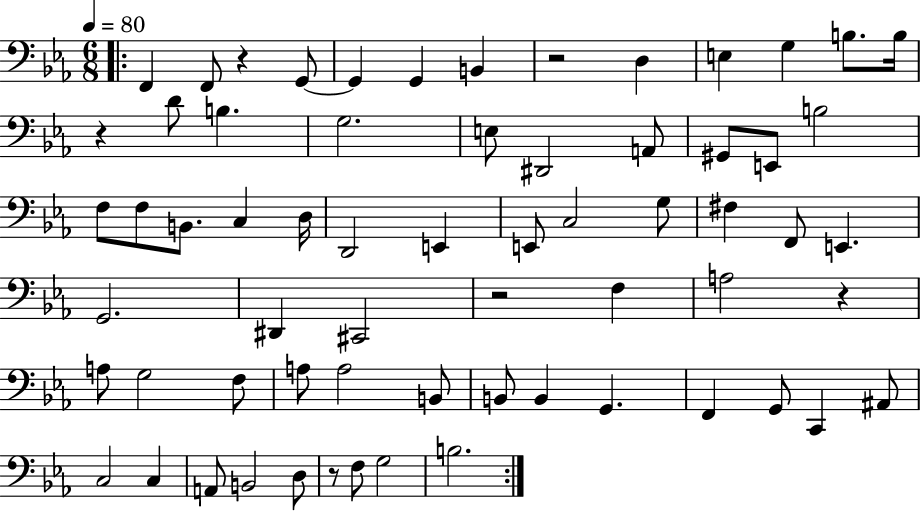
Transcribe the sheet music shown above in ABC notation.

X:1
T:
M:6/8
L:1/8
Q:1/4=80
K:Eb clef=bass
|: F,,2 F,, z2 G,,- | G,,2 G,,2 =B,,2 | z4 D,2 | =E,2 G,2 =B,3/2 =B,/2 |
z2 D =B,3 | G,6 | =E, ^D,,4 =A,, | ^G,, =E,, =B,4 |
F, F, =B,,3/2 C,2 D,/2 | D,,4 =E,,2 | =E,, C,4 G, | ^F,2 =F,, =E,,3 |
G,,6 | ^D,,2 ^C,,4 | z4 F,2 | =A,4 z2 |
=A, G,4 F, | =A, =A,4 =B,, | =B,, =B,,2 G,,3 | F,,2 G,, C,,2 ^A,, |
C,4 C,2 | =A,, =B,,4 D, | z F, G,4 | =B,6 :|